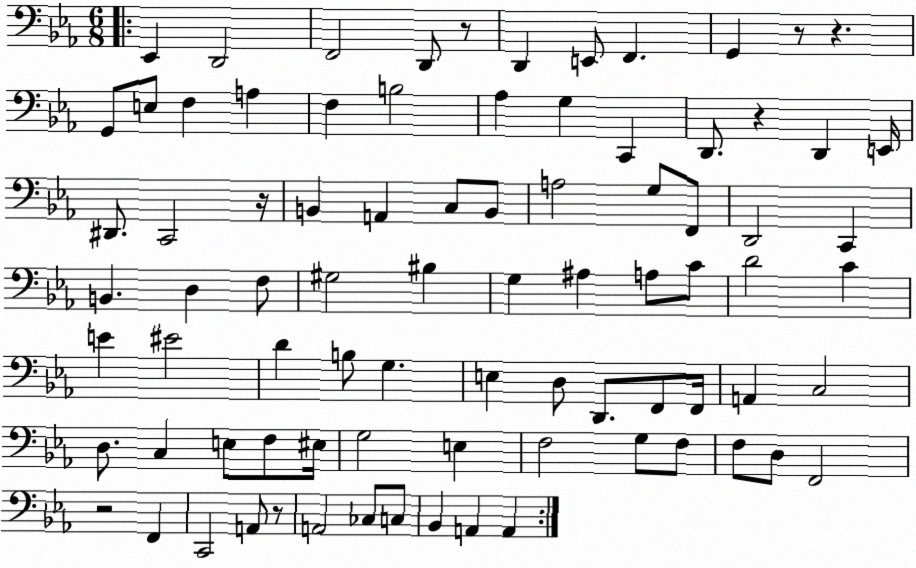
X:1
T:
M:6/8
L:1/8
K:Eb clef=bass
|: E,,2 D,,4 | F,,4 D,, z | D,,2 =E,, F,,3 | G,,2 z z3 |
G,, =E, F,2 =A,2 | F,2 =B,4 | A,2 G,2 C,,2 | D,,3/2 z2 D,,2 =E,,/2 |
^D,,3/2 C,,4 z/2 | =B,,2 =A,,2 C, =B,, | =A,4 G, F,, | D,,4 C,,2 |
=B,,3 D,2 F, | ^G,4 ^B,2 | G,2 ^A,2 =A, C | D4 C2 |
=E2 ^E4 | D2 =B, G,3 | =E,2 D, D,,3/2 F,, F,,/2 | =A,,2 C,4 |
D,3/2 C,2 =E, F, ^E,/2 | G,4 =E,2 | F,4 G, F, | F, D, F,,4 |
z4 F,,2 | C,,4 =A,, z | =A,,4 _C, =C, | B,,2 =A,,2 =A,,2 :|